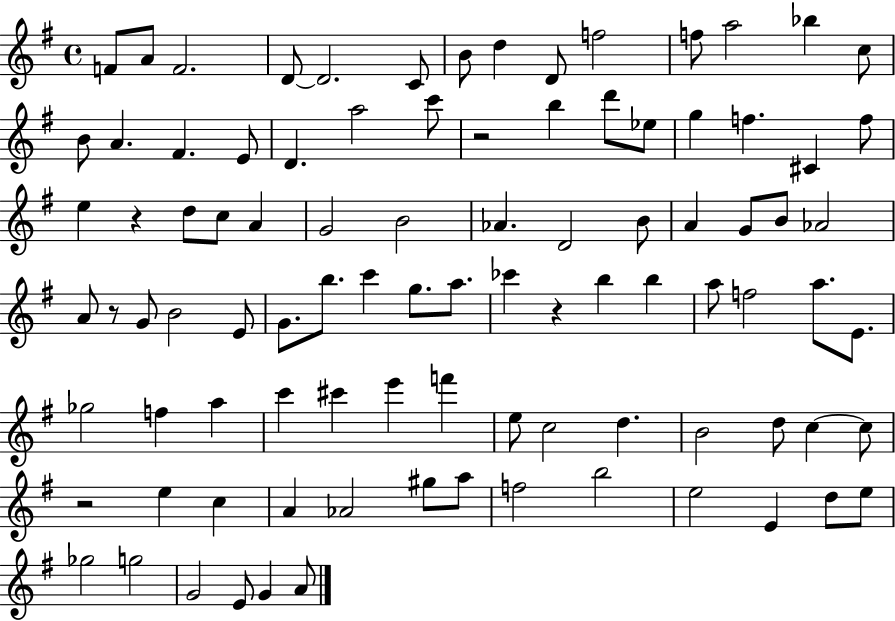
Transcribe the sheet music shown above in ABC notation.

X:1
T:
M:C
L:1/8
K:G
=F A =F6 | D- D6 C | B d2 D =f4 | =f a4 _b2 c |
B A3 F3 E | D3 a4 c' | z4 b2 d' _e | g2 =f3 ^C2 =f |
e2 z2 d c A2 | G4 B4 | _A3 D4 B | A2 G B _A4 |
A z G B4 E | G3/2 b3/2 c'2 g3/2 a3/2 | _c'2 z2 b2 b2 | a =f4 a3/2 E3/2 |
_g4 =f2 a2 | c'2 ^c'2 e'2 =f'2 | e c4 d3 | B4 d c2- c |
z4 e2 c2 | A2 _A4 ^g =a | =f4 b4 | e4 E2 d e |
_g4 =g4 | G4 E G2 A |]